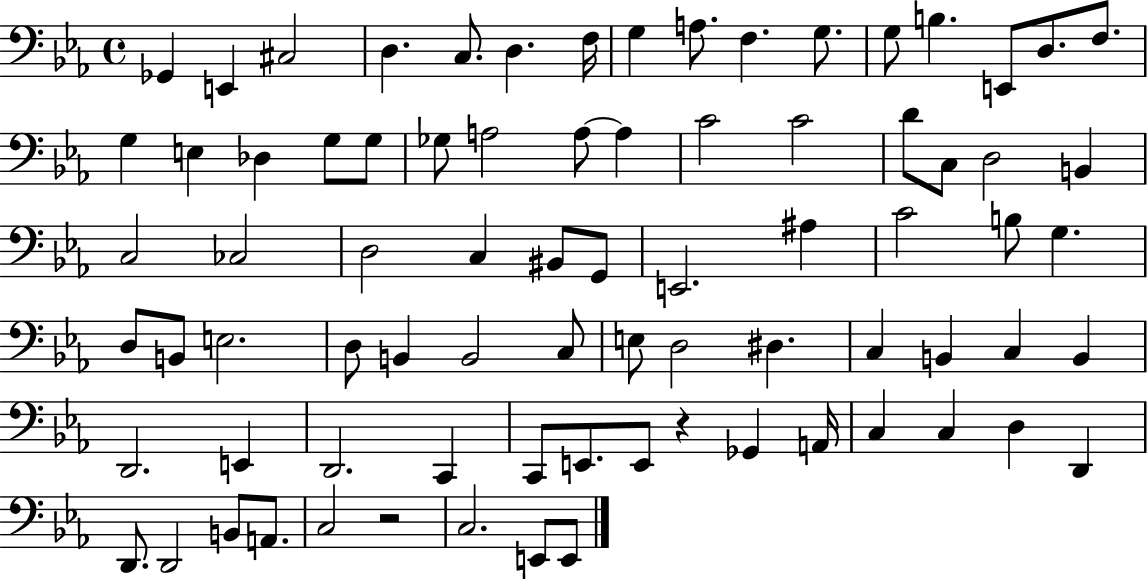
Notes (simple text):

Gb2/q E2/q C#3/h D3/q. C3/e. D3/q. F3/s G3/q A3/e. F3/q. G3/e. G3/e B3/q. E2/e D3/e. F3/e. G3/q E3/q Db3/q G3/e G3/e Gb3/e A3/h A3/e A3/q C4/h C4/h D4/e C3/e D3/h B2/q C3/h Cb3/h D3/h C3/q B#2/e G2/e E2/h. A#3/q C4/h B3/e G3/q. D3/e B2/e E3/h. D3/e B2/q B2/h C3/e E3/e D3/h D#3/q. C3/q B2/q C3/q B2/q D2/h. E2/q D2/h. C2/q C2/e E2/e. E2/e R/q Gb2/q A2/s C3/q C3/q D3/q D2/q D2/e. D2/h B2/e A2/e. C3/h R/h C3/h. E2/e E2/e